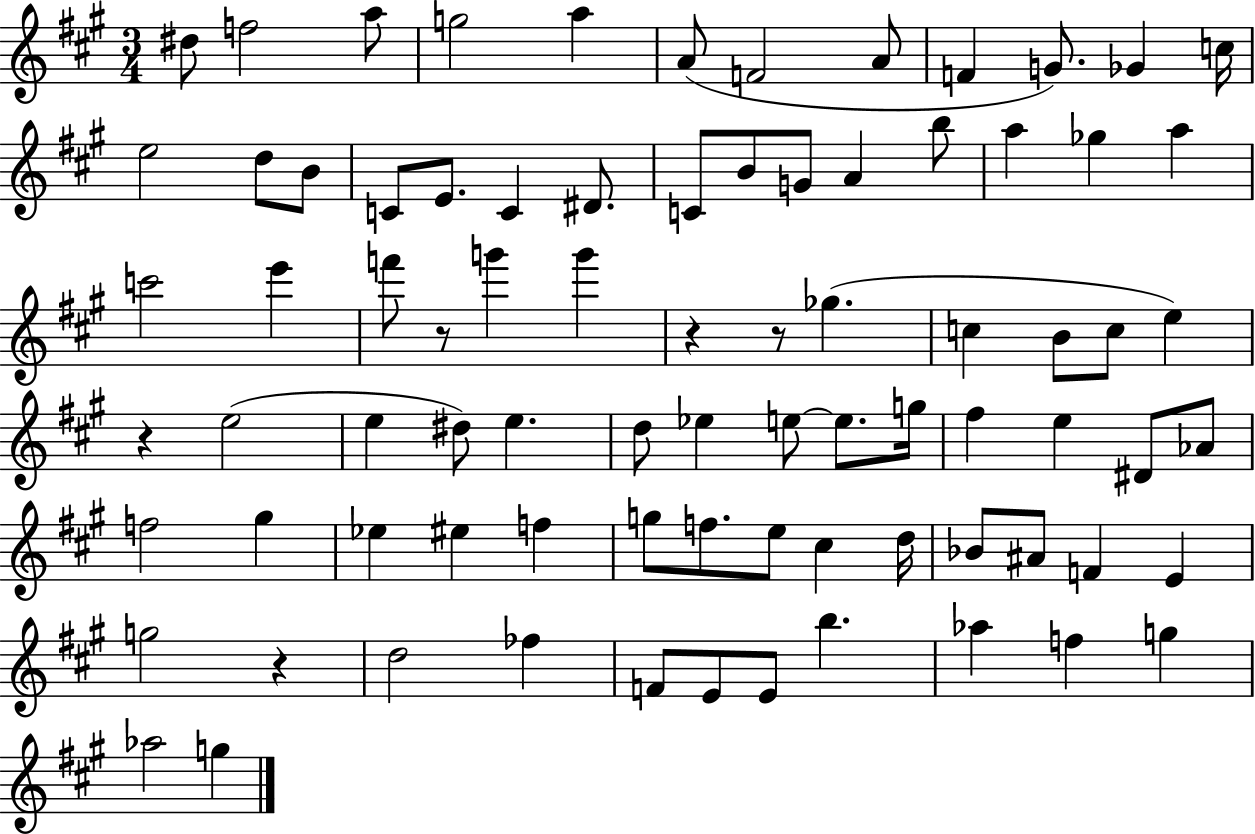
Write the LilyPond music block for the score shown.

{
  \clef treble
  \numericTimeSignature
  \time 3/4
  \key a \major
  dis''8 f''2 a''8 | g''2 a''4 | a'8( f'2 a'8 | f'4 g'8.) ges'4 c''16 | \break e''2 d''8 b'8 | c'8 e'8. c'4 dis'8. | c'8 b'8 g'8 a'4 b''8 | a''4 ges''4 a''4 | \break c'''2 e'''4 | f'''8 r8 g'''4 g'''4 | r4 r8 ges''4.( | c''4 b'8 c''8 e''4) | \break r4 e''2( | e''4 dis''8) e''4. | d''8 ees''4 e''8~ e''8. g''16 | fis''4 e''4 dis'8 aes'8 | \break f''2 gis''4 | ees''4 eis''4 f''4 | g''8 f''8. e''8 cis''4 d''16 | bes'8 ais'8 f'4 e'4 | \break g''2 r4 | d''2 fes''4 | f'8 e'8 e'8 b''4. | aes''4 f''4 g''4 | \break aes''2 g''4 | \bar "|."
}